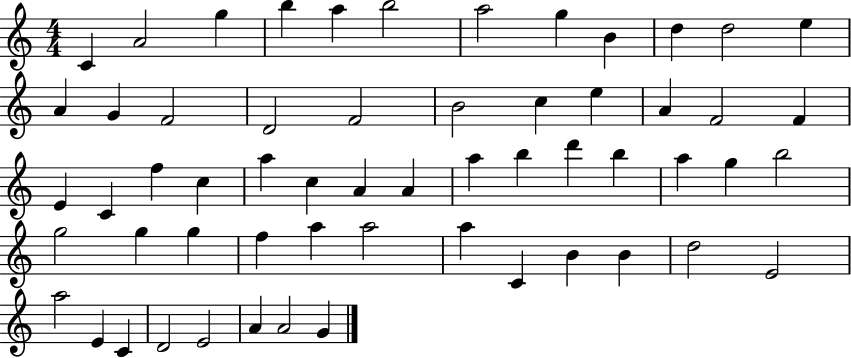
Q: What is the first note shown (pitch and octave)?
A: C4